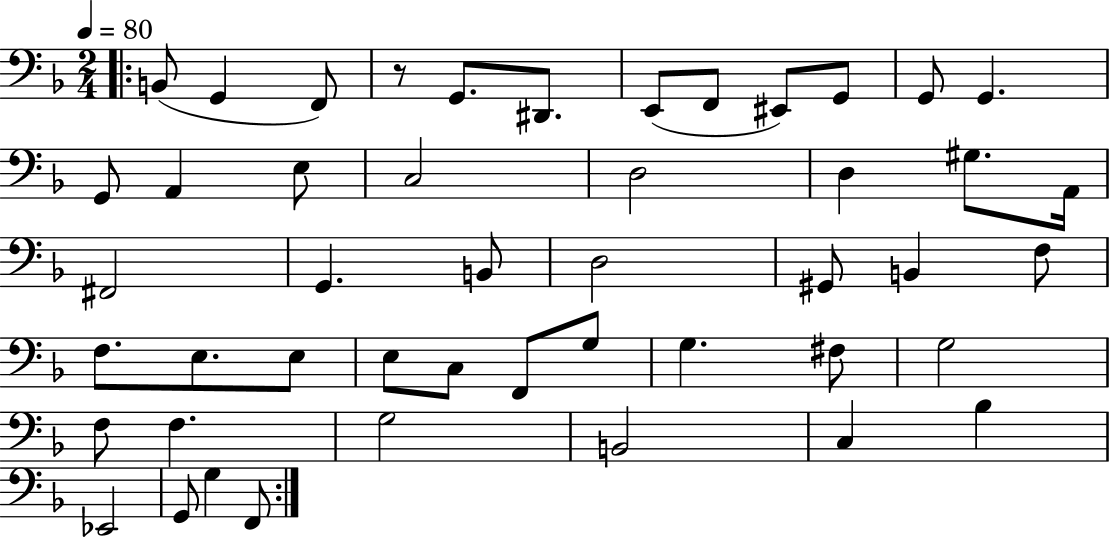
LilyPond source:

{
  \clef bass
  \numericTimeSignature
  \time 2/4
  \key f \major
  \tempo 4 = 80
  \repeat volta 2 { \bar ".|:" b,8( g,4 f,8) | r8 g,8. dis,8. | e,8( f,8 eis,8) g,8 | g,8 g,4. | \break g,8 a,4 e8 | c2 | d2 | d4 gis8. a,16 | \break fis,2 | g,4. b,8 | d2 | gis,8 b,4 f8 | \break f8. e8. e8 | e8 c8 f,8 g8 | g4. fis8 | g2 | \break f8 f4. | g2 | b,2 | c4 bes4 | \break ees,2 | g,8 g4 f,8 | }
}